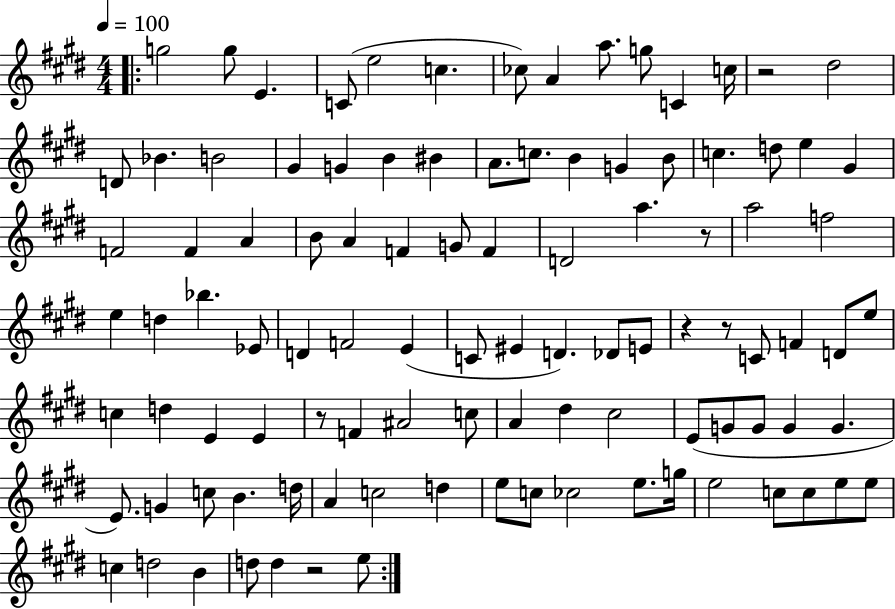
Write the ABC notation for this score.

X:1
T:
M:4/4
L:1/8
Q:1/4=100
K:E
|: =g4 =g E3 | (=C e4 =c3 | _c) A2 a3/2 =g =C2 =c/2 | z4 d4 |
=D _B3 =B4 | G2 =G2 B2 ^B2 | A3/2 =c3/2 B2 =G2 B | =c3 =d e2 G2 |
=F4 =F2 A2 | B A2 =F2 =G =F2 | =D4 a3 z | a4 =f4 |
e2 =d2 _b3 _E | =D2 =F4 (E2 | =C ^E2 =D3) _D =E | z2 z =C =F2 =D e |
=c2 =d2 E2 E2 | z =F2 ^A4 =c | A2 d2 c4 | (E =G =G =G2 =G3 |
E3/2) =G2 =c B3 =d/2 | A2 =c4 =d2 | e =c _c4 e3/2 =g/2 | e4 =c =c e e |
=c2 =d4 B2 | =d =d2 z4 e :|